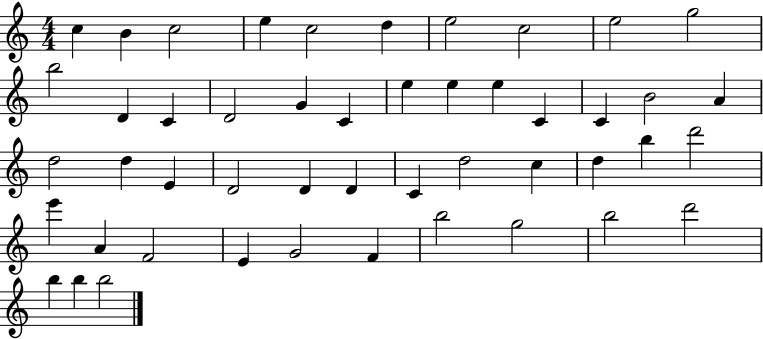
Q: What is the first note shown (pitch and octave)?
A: C5